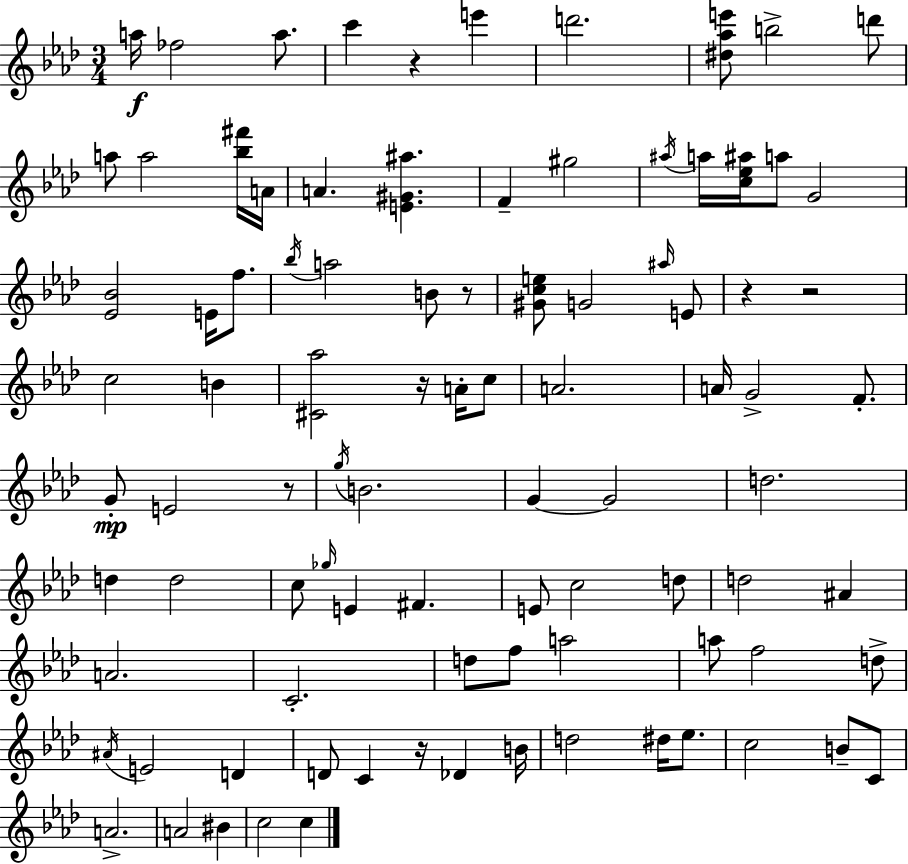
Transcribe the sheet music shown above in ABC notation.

X:1
T:
M:3/4
L:1/8
K:Fm
!f!=a/2 _f4 =a3/2 | c'2 z2 =e'2 | =d'6 | [^da=e'] !accent!=b4 =d' |
=a =a4 [b^f']/2 =A/2 | =A3 [=E^G^a]3 | !tenuto!F2 ^g4 | {/^a/2} =a/2 [ce^a]/2 =a G4 |
[EB]4 =E/2 f3/2 | {/b/2} =a4 =B z | [^Gc=e] =G4 {^a/2} =E | z2 z4 |
c4 =B2 | [^Ca]4 z/2 .=A/2 =c | =A6 | =A/2 !accent!G4 .F3/2 |
!mp!.G =E4 z | {/g/2} =B6 | G2- G4 | =d6 |
=d2 =d4 | c {_g/2} =E2 ^F3 | =E c4 =d | =d4 ^A2 |
=A6 | .C6 | =d f =a4 | =a f4 !accent!=d |
{/^A/2} =E4 =D2 | =D C2 z/2 _D2 =B/2 | =d4 ^d/2 e3/2 | c4 !tenuto!=B C |
!accent!=A6 | =A4 ^B2 | c4 c2 |]